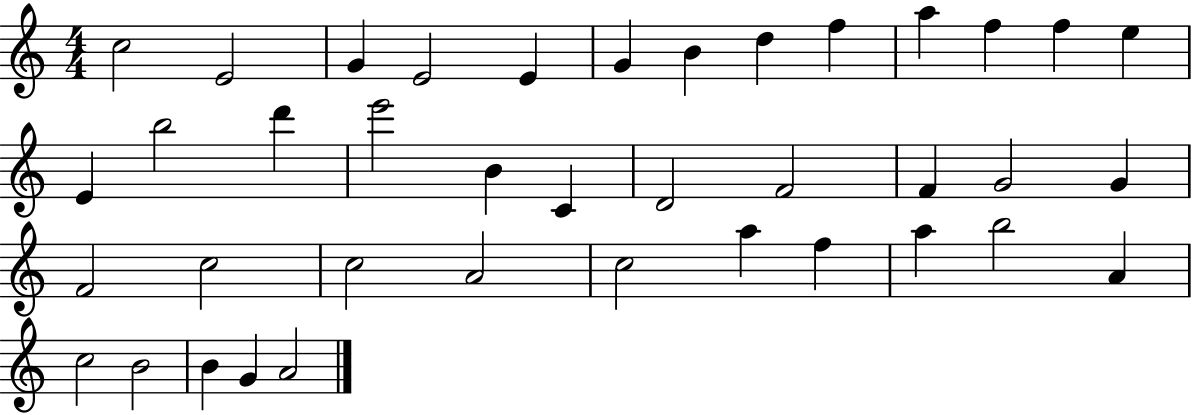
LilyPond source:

{
  \clef treble
  \numericTimeSignature
  \time 4/4
  \key c \major
  c''2 e'2 | g'4 e'2 e'4 | g'4 b'4 d''4 f''4 | a''4 f''4 f''4 e''4 | \break e'4 b''2 d'''4 | e'''2 b'4 c'4 | d'2 f'2 | f'4 g'2 g'4 | \break f'2 c''2 | c''2 a'2 | c''2 a''4 f''4 | a''4 b''2 a'4 | \break c''2 b'2 | b'4 g'4 a'2 | \bar "|."
}